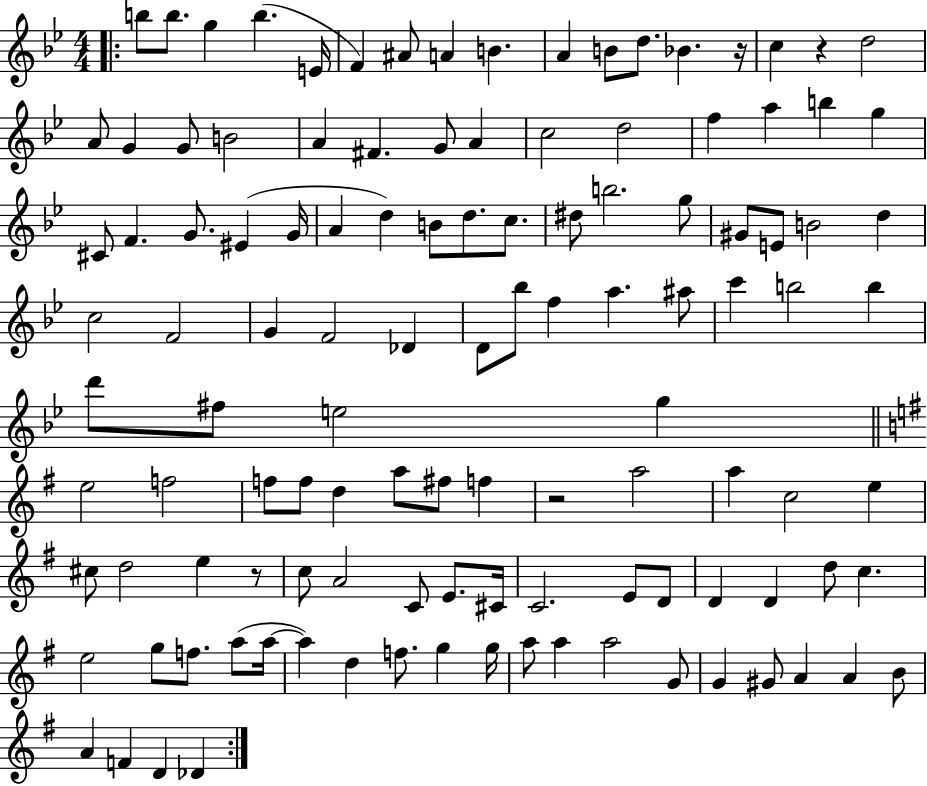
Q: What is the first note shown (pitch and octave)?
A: B5